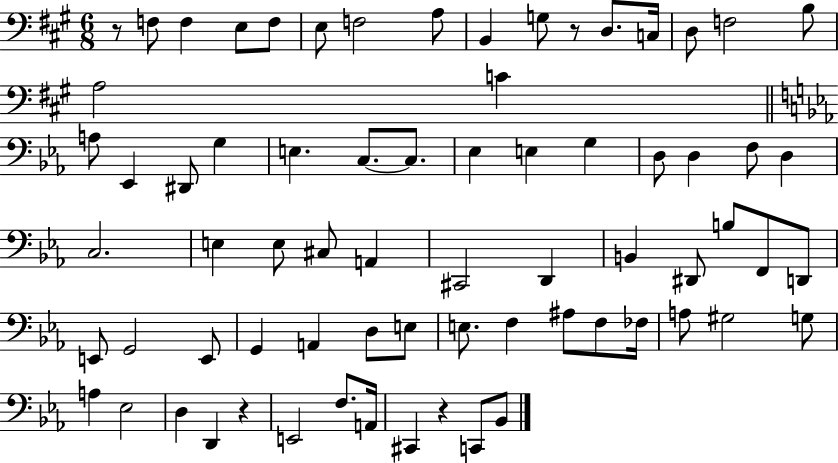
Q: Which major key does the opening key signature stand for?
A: A major